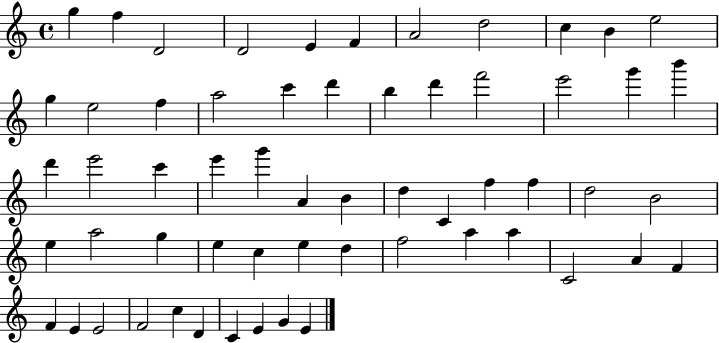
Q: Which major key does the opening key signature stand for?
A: C major